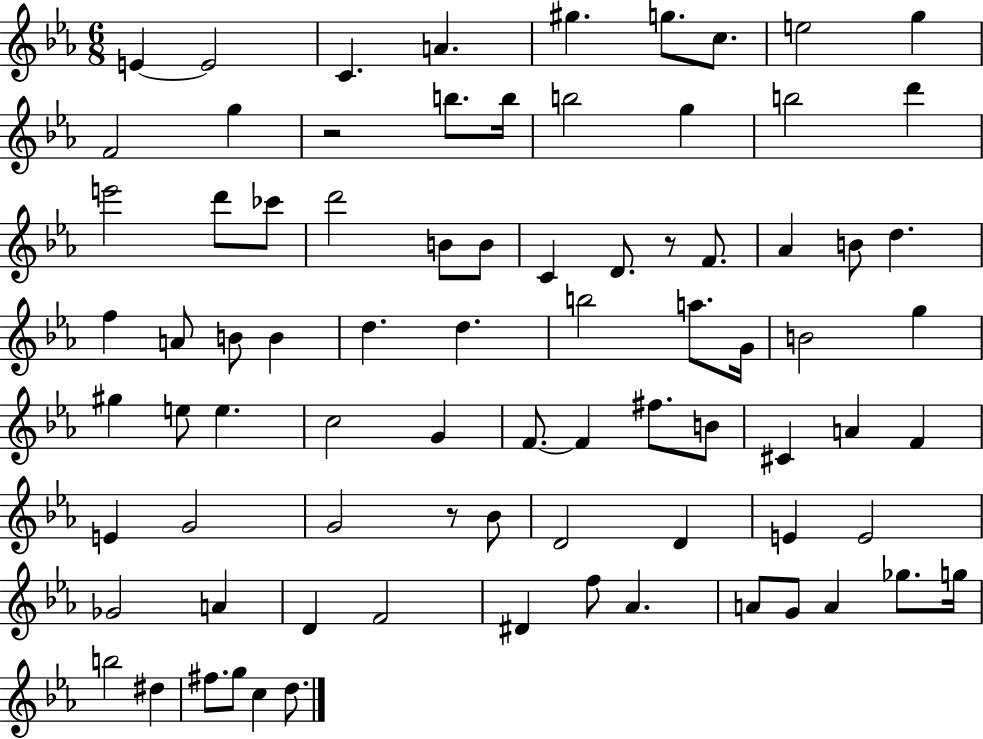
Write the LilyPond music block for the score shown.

{
  \clef treble
  \numericTimeSignature
  \time 6/8
  \key ees \major
  e'4~ e'2 | c'4. a'4. | gis''4. g''8. c''8. | e''2 g''4 | \break f'2 g''4 | r2 b''8. b''16 | b''2 g''4 | b''2 d'''4 | \break e'''2 d'''8 ces'''8 | d'''2 b'8 b'8 | c'4 d'8. r8 f'8. | aes'4 b'8 d''4. | \break f''4 a'8 b'8 b'4 | d''4. d''4. | b''2 a''8. g'16 | b'2 g''4 | \break gis''4 e''8 e''4. | c''2 g'4 | f'8.~ f'4 fis''8. b'8 | cis'4 a'4 f'4 | \break e'4 g'2 | g'2 r8 bes'8 | d'2 d'4 | e'4 e'2 | \break ges'2 a'4 | d'4 f'2 | dis'4 f''8 aes'4. | a'8 g'8 a'4 ges''8. g''16 | \break b''2 dis''4 | fis''8. g''8 c''4 d''8. | \bar "|."
}